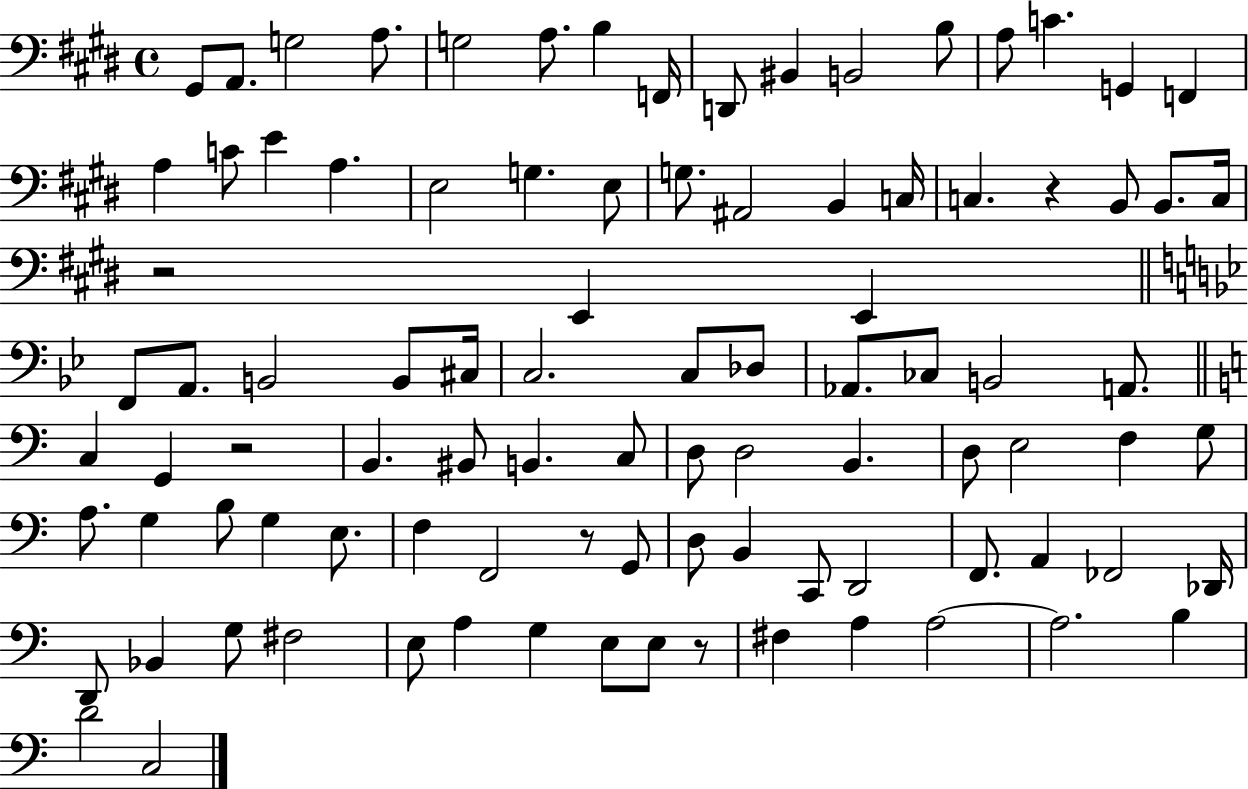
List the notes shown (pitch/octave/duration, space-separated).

G#2/e A2/e. G3/h A3/e. G3/h A3/e. B3/q F2/s D2/e B#2/q B2/h B3/e A3/e C4/q. G2/q F2/q A3/q C4/e E4/q A3/q. E3/h G3/q. E3/e G3/e. A#2/h B2/q C3/s C3/q. R/q B2/e B2/e. C3/s R/h E2/q E2/q F2/e A2/e. B2/h B2/e C#3/s C3/h. C3/e Db3/e Ab2/e. Cb3/e B2/h A2/e. C3/q G2/q R/h B2/q. B#2/e B2/q. C3/e D3/e D3/h B2/q. D3/e E3/h F3/q G3/e A3/e. G3/q B3/e G3/q E3/e. F3/q F2/h R/e G2/e D3/e B2/q C2/e D2/h F2/e. A2/q Fb2/h Db2/s D2/e Bb2/q G3/e F#3/h E3/e A3/q G3/q E3/e E3/e R/e F#3/q A3/q A3/h A3/h. B3/q D4/h C3/h